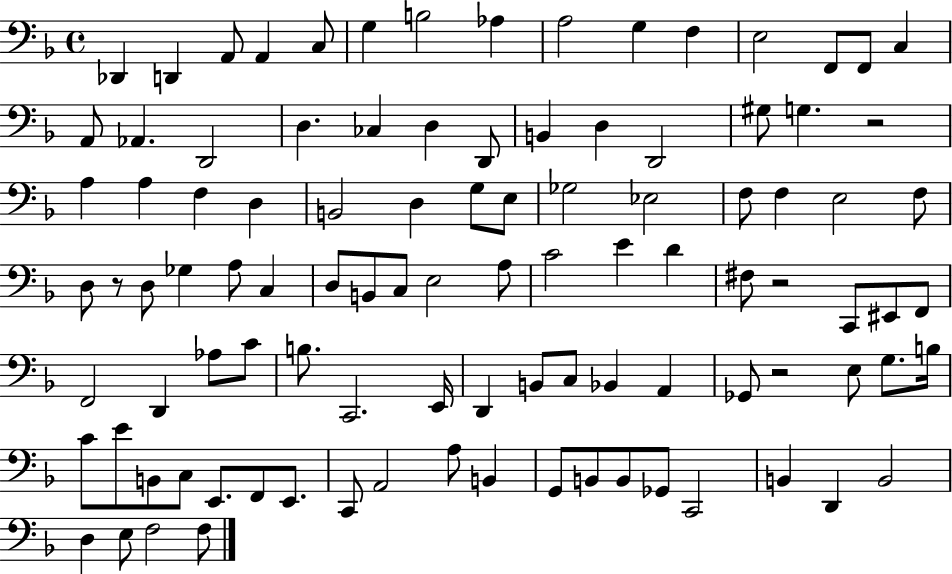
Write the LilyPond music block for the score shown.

{
  \clef bass
  \time 4/4
  \defaultTimeSignature
  \key f \major
  des,4 d,4 a,8 a,4 c8 | g4 b2 aes4 | a2 g4 f4 | e2 f,8 f,8 c4 | \break a,8 aes,4. d,2 | d4. ces4 d4 d,8 | b,4 d4 d,2 | gis8 g4. r2 | \break a4 a4 f4 d4 | b,2 d4 g8 e8 | ges2 ees2 | f8 f4 e2 f8 | \break d8 r8 d8 ges4 a8 c4 | d8 b,8 c8 e2 a8 | c'2 e'4 d'4 | fis8 r2 c,8 eis,8 f,8 | \break f,2 d,4 aes8 c'8 | b8. c,2. e,16 | d,4 b,8 c8 bes,4 a,4 | ges,8 r2 e8 g8. b16 | \break c'8 e'8 b,8 c8 e,8. f,8 e,8. | c,8 a,2 a8 b,4 | g,8 b,8 b,8 ges,8 c,2 | b,4 d,4 b,2 | \break d4 e8 f2 f8 | \bar "|."
}